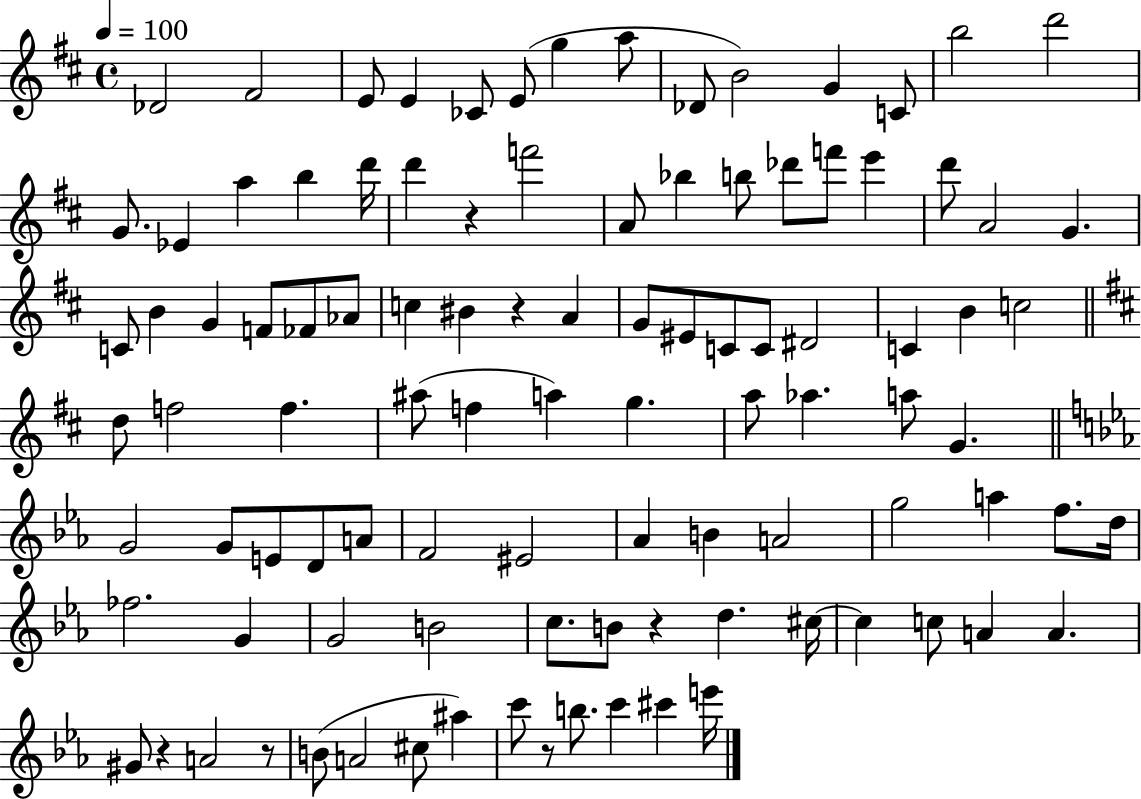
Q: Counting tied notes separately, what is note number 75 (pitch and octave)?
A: G4